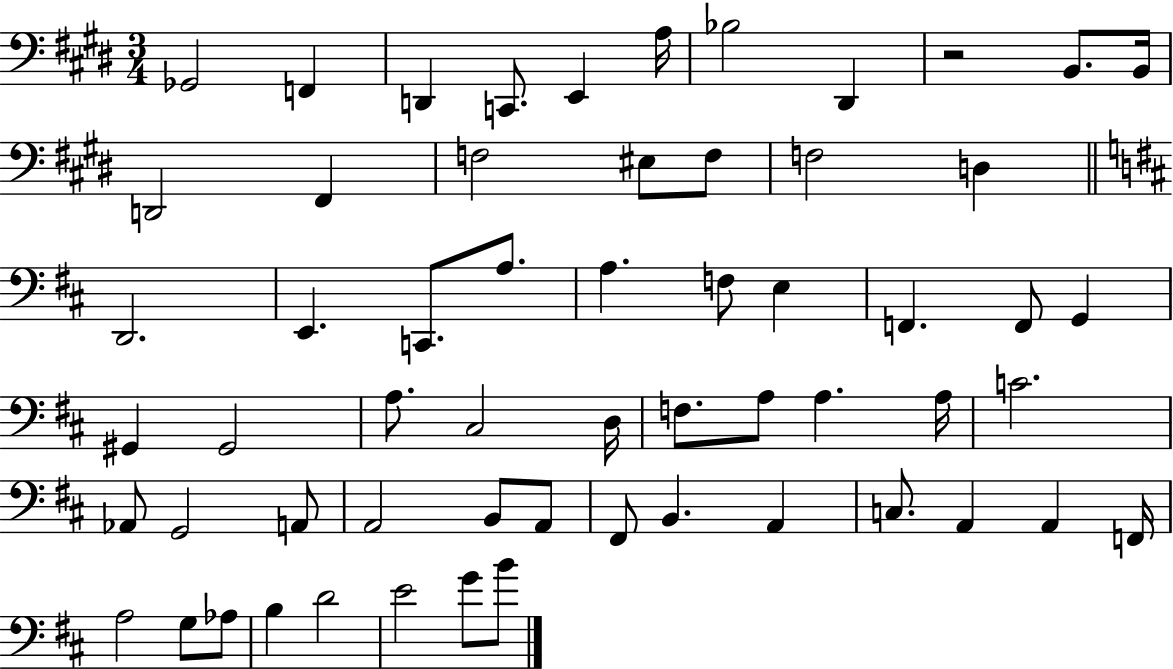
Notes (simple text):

Gb2/h F2/q D2/q C2/e. E2/q A3/s Bb3/h D#2/q R/h B2/e. B2/s D2/h F#2/q F3/h E#3/e F3/e F3/h D3/q D2/h. E2/q. C2/e. A3/e. A3/q. F3/e E3/q F2/q. F2/e G2/q G#2/q G#2/h A3/e. C#3/h D3/s F3/e. A3/e A3/q. A3/s C4/h. Ab2/e G2/h A2/e A2/h B2/e A2/e F#2/e B2/q. A2/q C3/e. A2/q A2/q F2/s A3/h G3/e Ab3/e B3/q D4/h E4/h G4/e B4/e